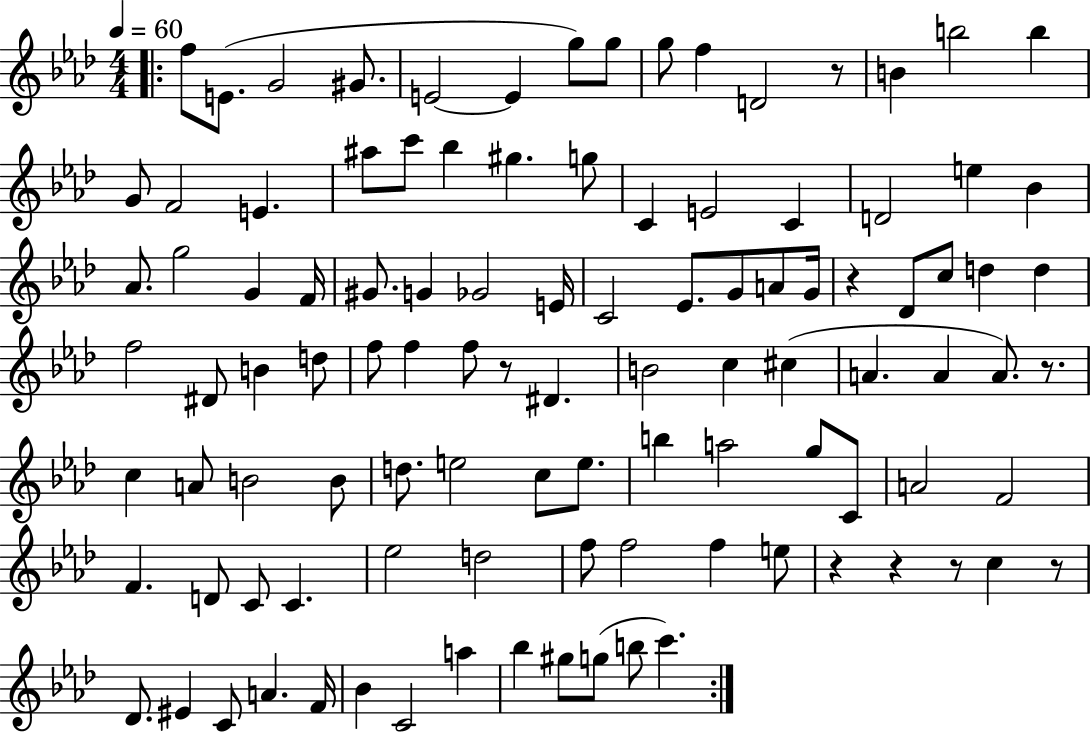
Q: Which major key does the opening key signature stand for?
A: Ab major